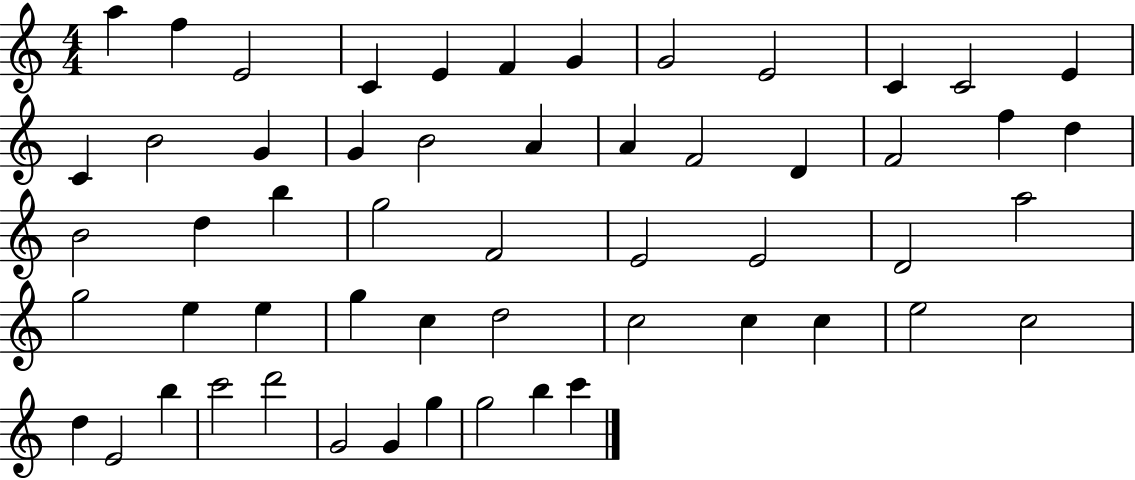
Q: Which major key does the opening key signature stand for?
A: C major